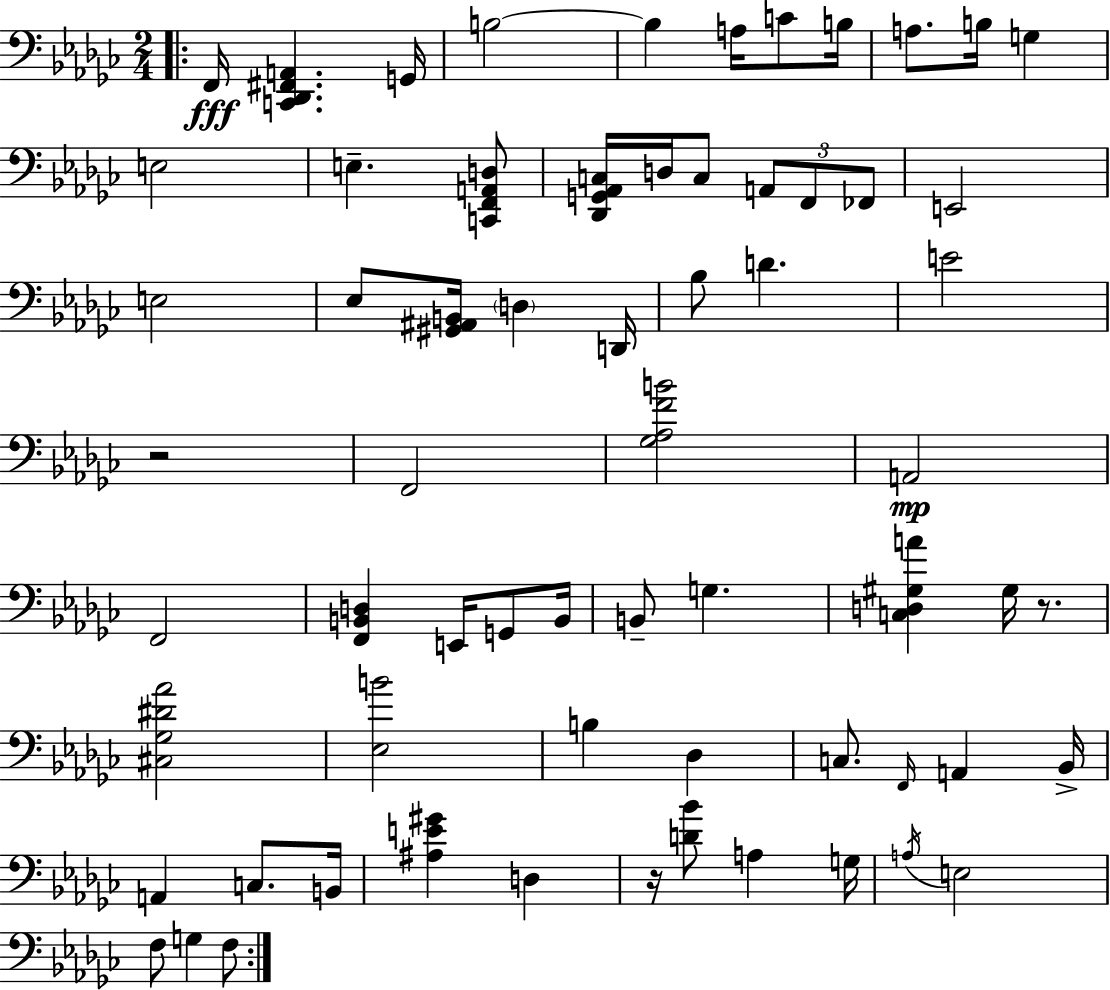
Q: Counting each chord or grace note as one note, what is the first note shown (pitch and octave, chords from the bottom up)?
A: F2